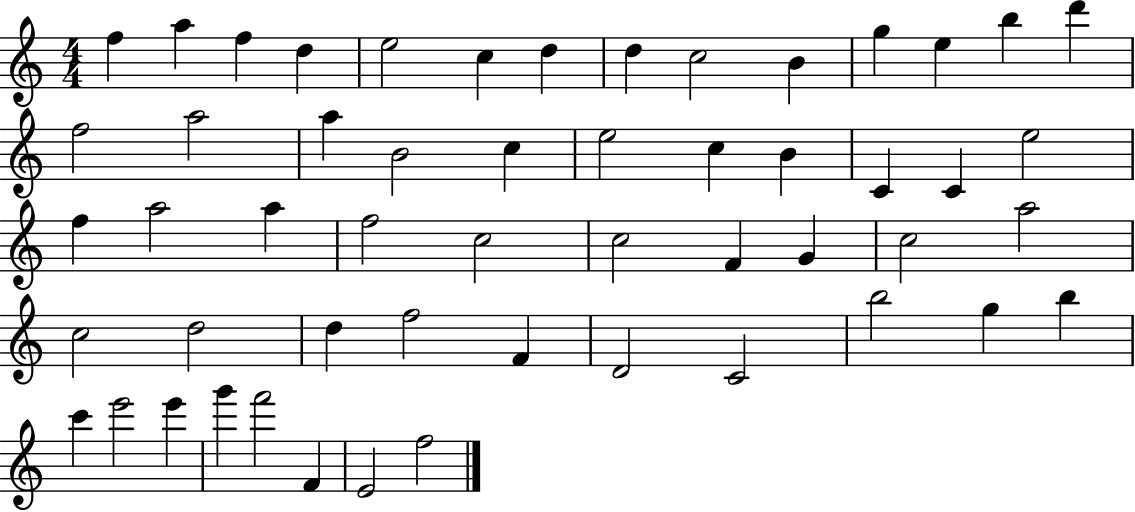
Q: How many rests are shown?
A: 0